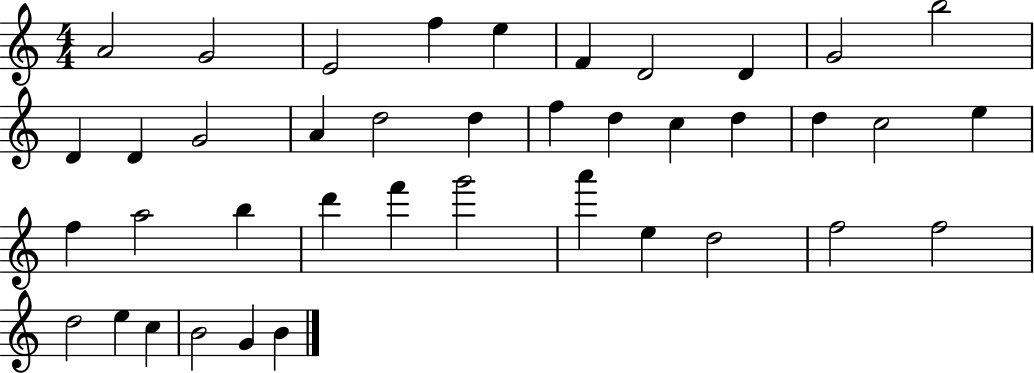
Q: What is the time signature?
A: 4/4